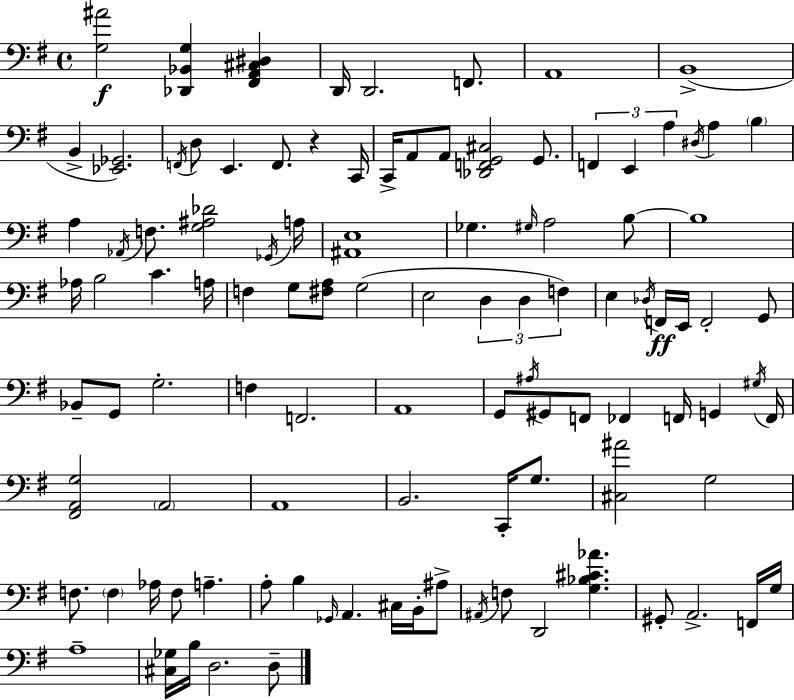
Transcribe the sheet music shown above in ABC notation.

X:1
T:
M:C
L:1/8
K:G clef=bass
!f![G,^A]4 [_D,,_B,,G,]2 [F,,=A,,^C,^D,]2 | D,,/2 D,,6 =F,,3/2 | A,,8 | (!accent!B,,8 |
!accent!B,,2 [_E,,_G,,]6) | {/=F,,/2} D, E,,3 =F,,3/2 z2 C,,/2 | !accent!C,,/2 A,, A,, [_D,,=F,,G,,^C,]4 G,,3/2 | (3=F,,2 E,,2 A,2 {/^D,/2} A,2 B,2 |
A,2 {/_A,,/2} =F,3/2 [G,^A,_D]4 {/_G,,/2} =A,/2 | [^A,,E,]8 | _G,3 {^G,/2} A,4 B,- | B,8 |
_A,/2 B,4 C3 =A,/2 | =F,2 G, [^F,A,] (G,4 | E,4 (3D,2 D,2 =F,2) | E,2 {/_D,/2} !ff!=F,,/2 E,,/2 .=F,,4 G,, |
!tenuto!_B,, G,, .G,6 | =F,2 =F,,6 | A,,8 | G,, {/^A,/2} ^G,, =F,, _F,,2 =F,,/2 =G,,2 {/^G,/2} =F,,/2 |
[F,,A,,G,]4 A,,4 | A,,8 | B,,6 .C,,/2 G,3/2 | [^C,^A]4 G,4 |
=F,3/2 =F,2 _A,/2 =F, !tenuto!=A,3 | .A, B,2 {_G,,/2} A,,3 ^C,/2 .B,,/2 !accent!^A, | {/^A,,/2} =F, D,,4 [G,_B,^C_A]3 | .^G,, !accent!A,,6 =F,,/2 =G,/2 |
!tenuto!A,8 | [^C,_G,]/2 B,/2 D,6 !tenuto!D, |]